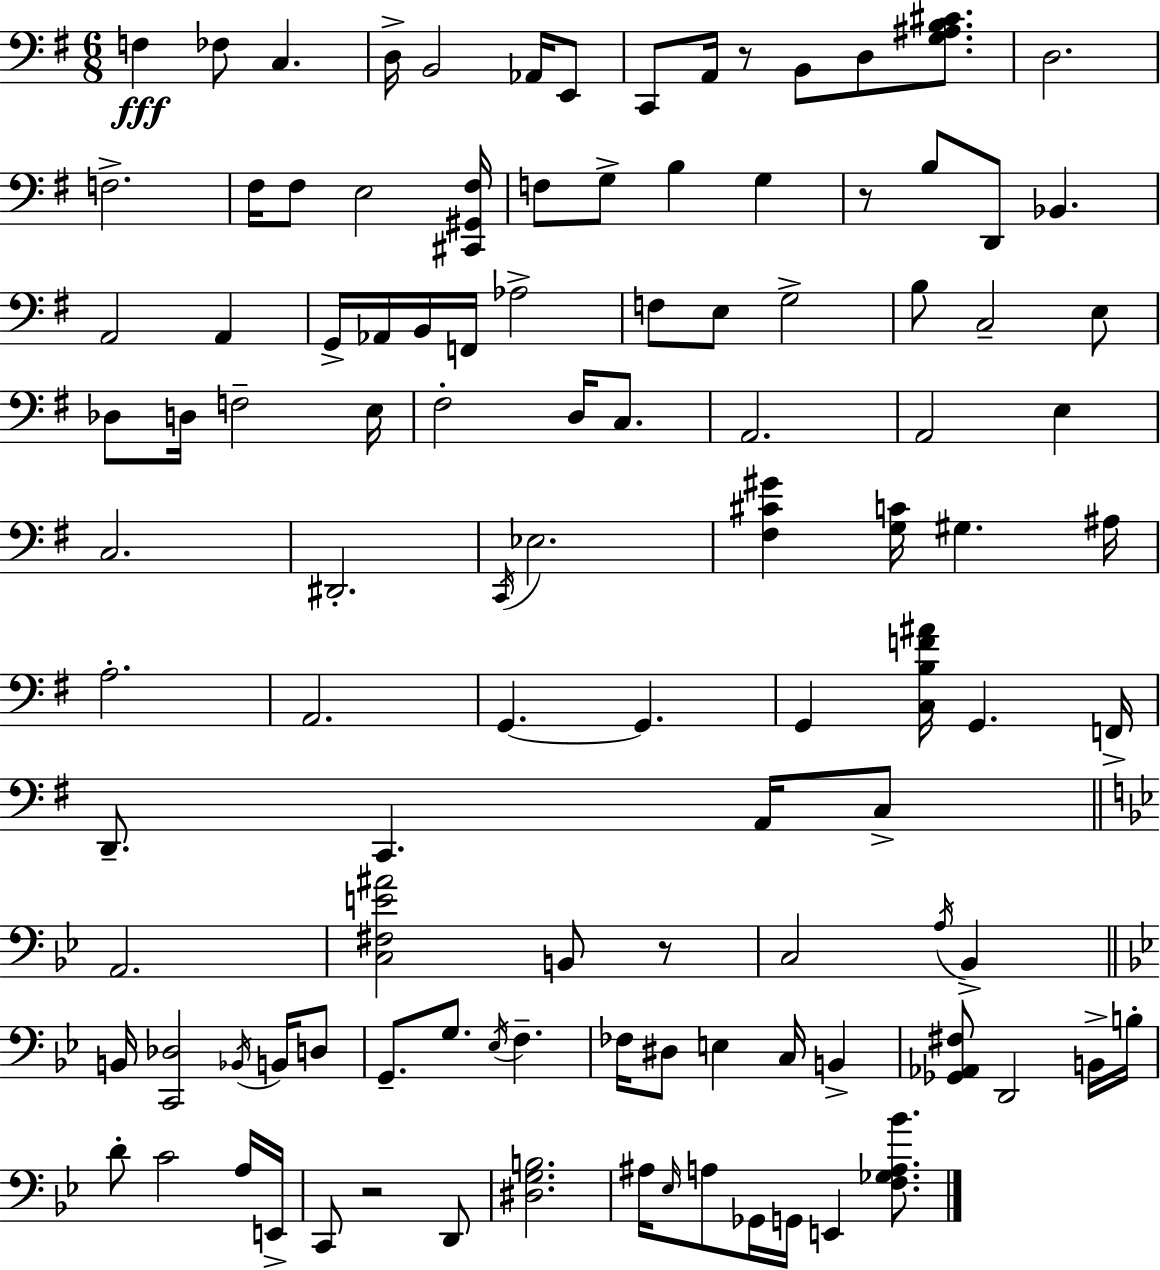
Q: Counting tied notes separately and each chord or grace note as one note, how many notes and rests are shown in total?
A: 110